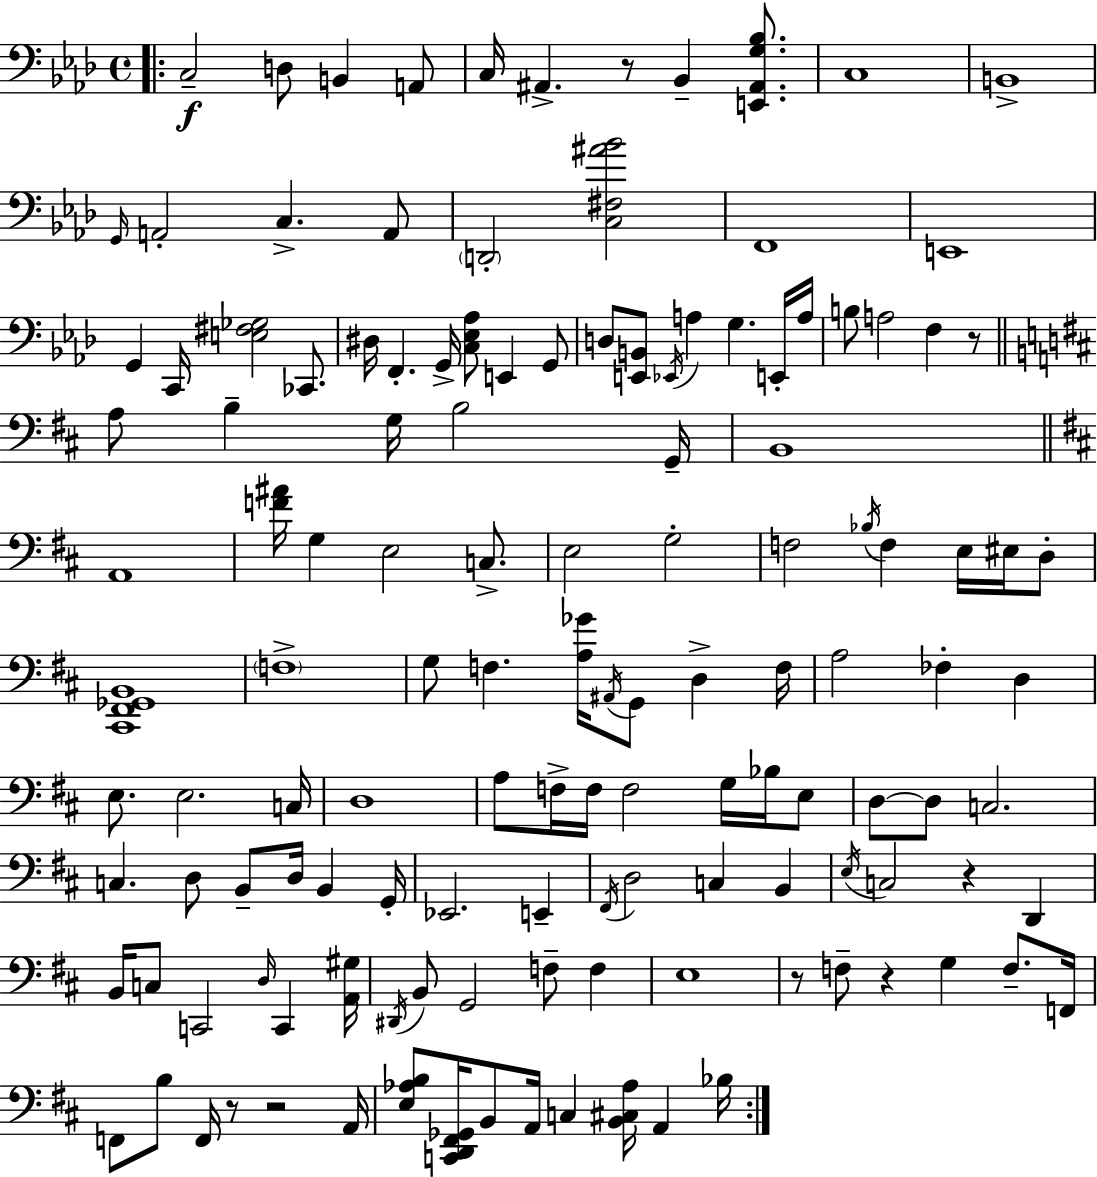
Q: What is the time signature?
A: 4/4